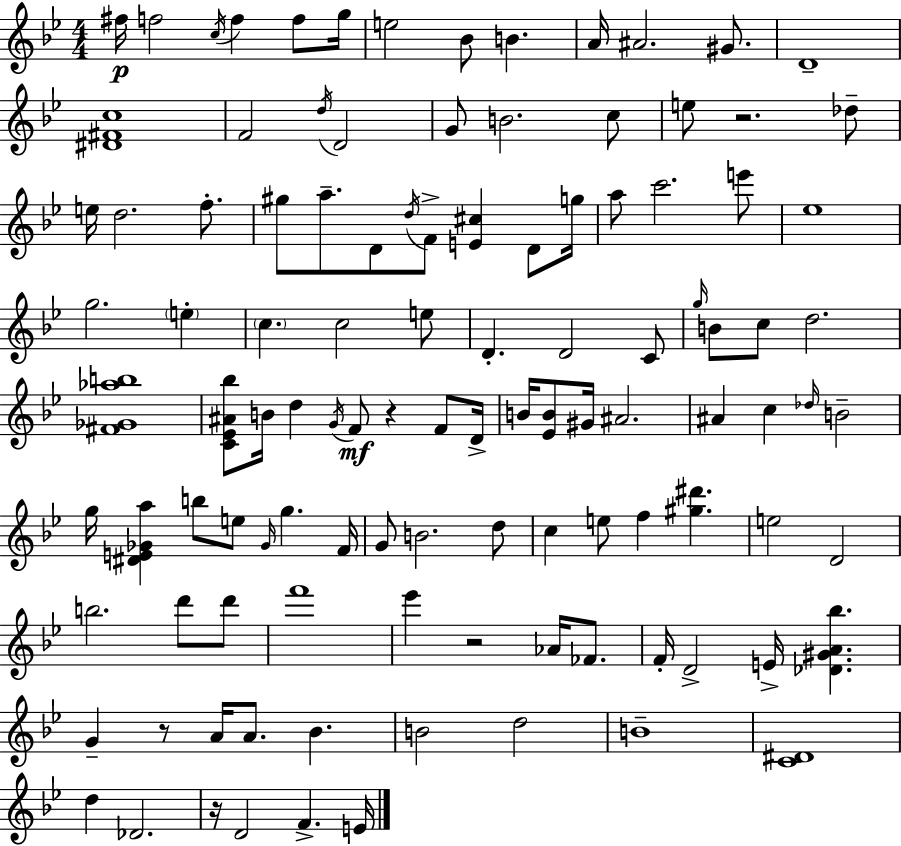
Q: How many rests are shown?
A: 5